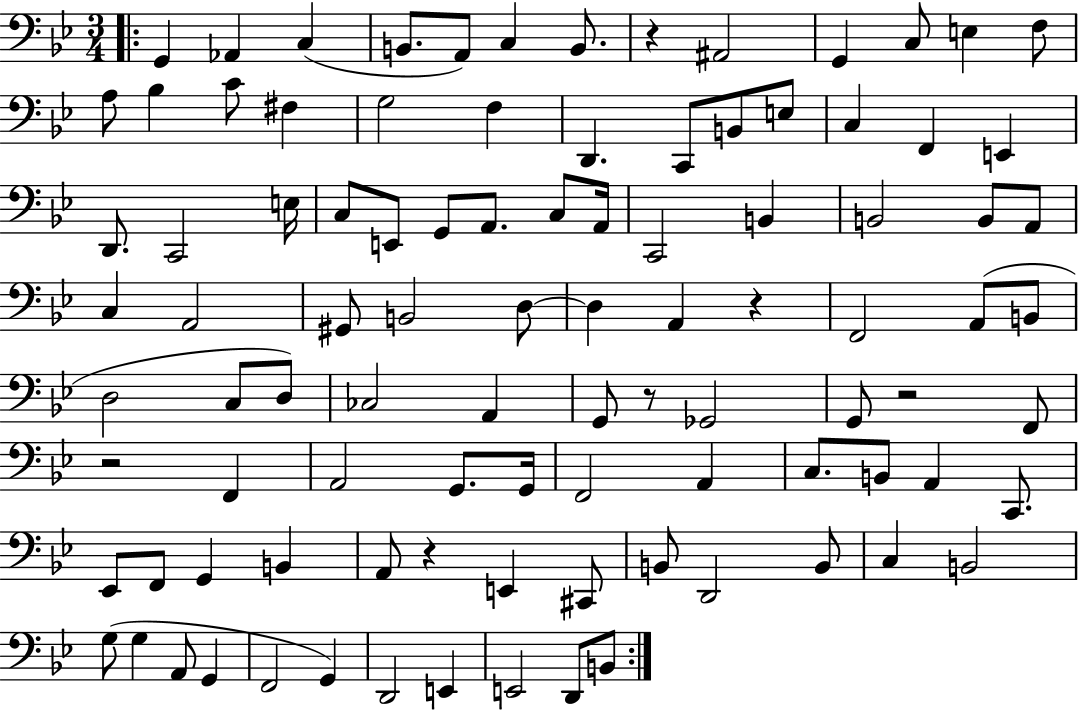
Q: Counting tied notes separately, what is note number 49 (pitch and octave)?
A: B2